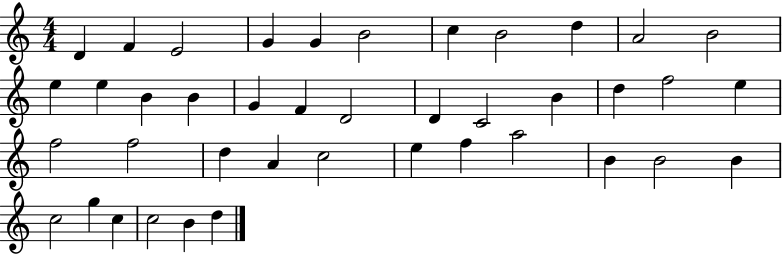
{
  \clef treble
  \numericTimeSignature
  \time 4/4
  \key c \major
  d'4 f'4 e'2 | g'4 g'4 b'2 | c''4 b'2 d''4 | a'2 b'2 | \break e''4 e''4 b'4 b'4 | g'4 f'4 d'2 | d'4 c'2 b'4 | d''4 f''2 e''4 | \break f''2 f''2 | d''4 a'4 c''2 | e''4 f''4 a''2 | b'4 b'2 b'4 | \break c''2 g''4 c''4 | c''2 b'4 d''4 | \bar "|."
}